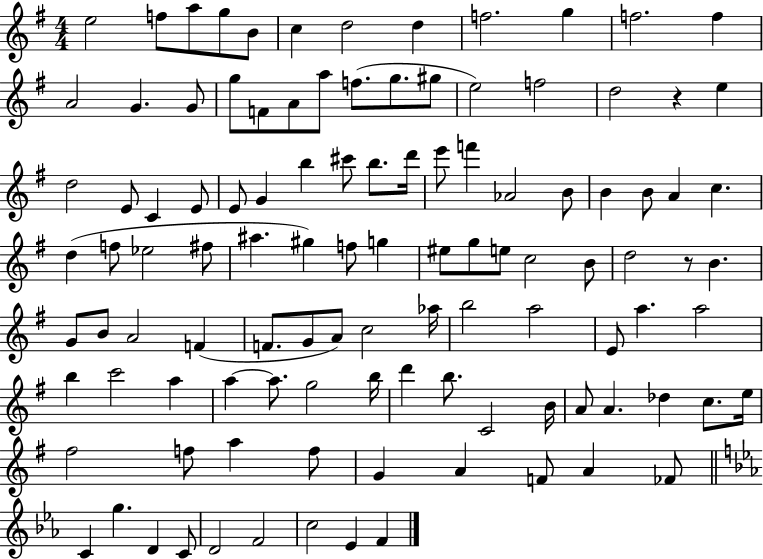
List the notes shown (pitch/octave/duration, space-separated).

E5/h F5/e A5/e G5/e B4/e C5/q D5/h D5/q F5/h. G5/q F5/h. F5/q A4/h G4/q. G4/e G5/e F4/e A4/e A5/e F5/e. G5/e. G#5/e E5/h F5/h D5/h R/q E5/q D5/h E4/e C4/q E4/e E4/e G4/q B5/q C#6/e B5/e. D6/s E6/e F6/q Ab4/h B4/e B4/q B4/e A4/q C5/q. D5/q F5/e Eb5/h F#5/e A#5/q. G#5/q F5/e G5/q E#5/e G5/e E5/e C5/h B4/e D5/h R/e B4/q. G4/e B4/e A4/h F4/q F4/e. G4/e A4/e C5/h Ab5/s B5/h A5/h E4/e A5/q. A5/h B5/q C6/h A5/q A5/q A5/e. G5/h B5/s D6/q B5/e. C4/h B4/s A4/e A4/q. Db5/q C5/e. E5/s F#5/h F5/e A5/q F5/e G4/q A4/q F4/e A4/q Fb4/e C4/q G5/q. D4/q C4/e D4/h F4/h C5/h Eb4/q F4/q